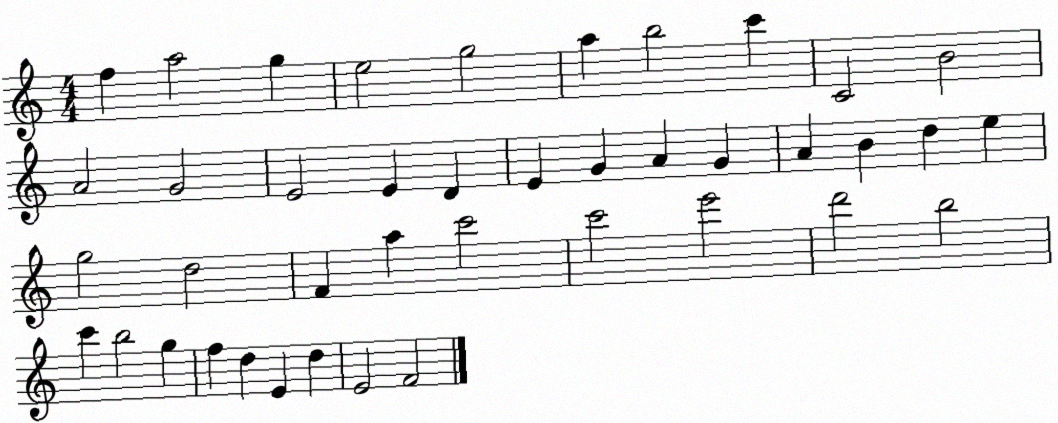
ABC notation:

X:1
T:
M:4/4
L:1/8
K:C
f2 a4 g2 | e4 g4 | a2 b4 c'2 | C4 B4 |
A4 G4 | E4 E2 D2 | E2 G2 A2 G2 | A2 B2 d2 e2 |
g4 d4 | F2 a2 c'4 | c'4 e'4 | d'4 b4 |
c'2 b4 g2 | f2 d2 E2 d2 | E4 F4 |]